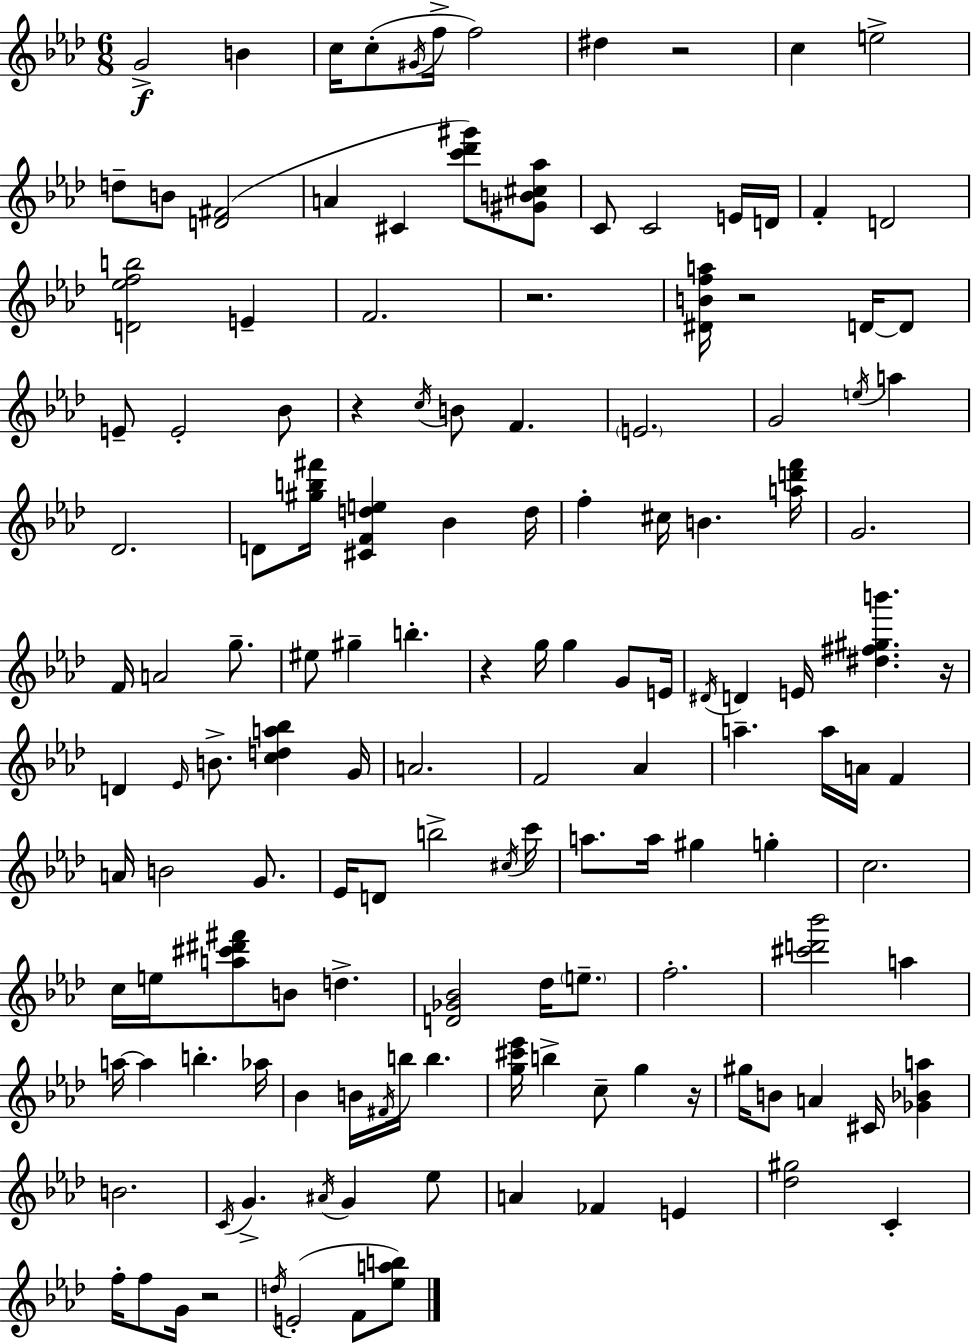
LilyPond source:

{
  \clef treble
  \numericTimeSignature
  \time 6/8
  \key aes \major
  g'2->\f b'4 | c''16 c''8-.( \acciaccatura { gis'16 } f''16-> f''2) | dis''4 r2 | c''4 e''2-> | \break d''8-- b'8 <d' fis'>2( | a'4 cis'4 <c''' des''' gis'''>8) <gis' b' cis'' aes''>8 | c'8 c'2 e'16 d'16 | f'4-. d'2 | \break <d' ees'' f'' b''>2 e'4-- | f'2. | r2. | <dis' b' f'' a''>16 r2 d'16~ d'8 | \break e'8-- e'2-. bes'8 | r4 \acciaccatura { c''16 } b'8 f'4. | \parenthesize e'2. | g'2 \acciaccatura { e''16 } a''4 | \break des'2. | d'8 <gis'' b'' fis'''>16 <cis' f' d'' e''>4 bes'4 d''16 | f''4-. cis''16 b'4. <a'' d''' f'''>16 | g'2. | \break f'16 a'2 g''8.-- | eis''8 gis''4-- b''4.-. | r4 g''16 g''4 g'8 e'16 | \acciaccatura { dis'16 } d'4 e'16 <dis'' fis'' gis'' b'''>4. r16 | \break d'4 \grace { ees'16 } b'8.-> <c'' d'' a'' bes''>4 g'16 | a'2. | f'2 aes'4 | a''4.-- a''16 a'16 f'4 | \break a'16 b'2 g'8. | ees'16 d'8 b''2-> \acciaccatura { cis''16 } c'''16 | a''8. a''16 gis''4 g''4-. | c''2. | \break c''16 e''16 <a'' cis''' dis''' fis'''>8 b'8 d''4.-> | <d' ges' bes'>2 des''16 \parenthesize e''8.-- | f''2.-. | <cis''' d''' bes'''>2 a''4 | \break a''16~ a''4 b''4.-. aes''16 | bes'4 b'16 \acciaccatura { fis'16 } b''16 b''4. | <g'' cis''' ees'''>16 b''4-> c''8-- g''4 r16 | gis''16 b'8 a'4 cis'16 <ges' bes' a''>4 | \break b'2. | \acciaccatura { c'16 } g'4.-> \acciaccatura { ais'16 } g'4 ees''8 | a'4 fes'4 e'4 | <des'' gis''>2 c'4-. | \break f''16-. f''8 g'16 r2 | \acciaccatura { d''16 }( e'2-. f'8 <ees'' a'' b''>8) | \bar "|."
}